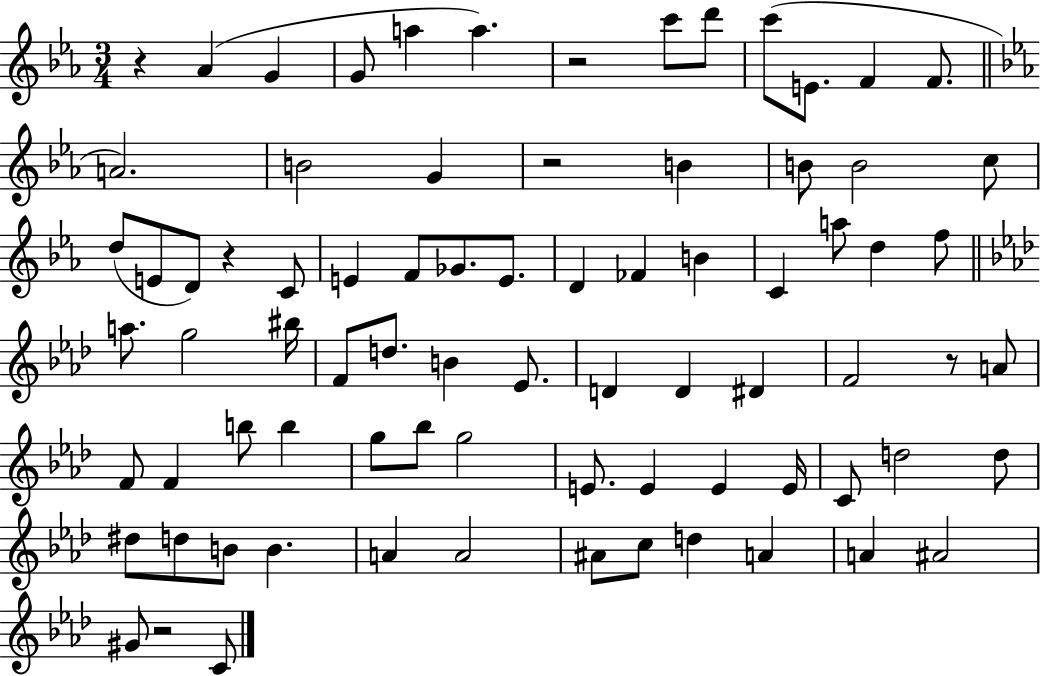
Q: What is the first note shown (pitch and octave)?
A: Ab4